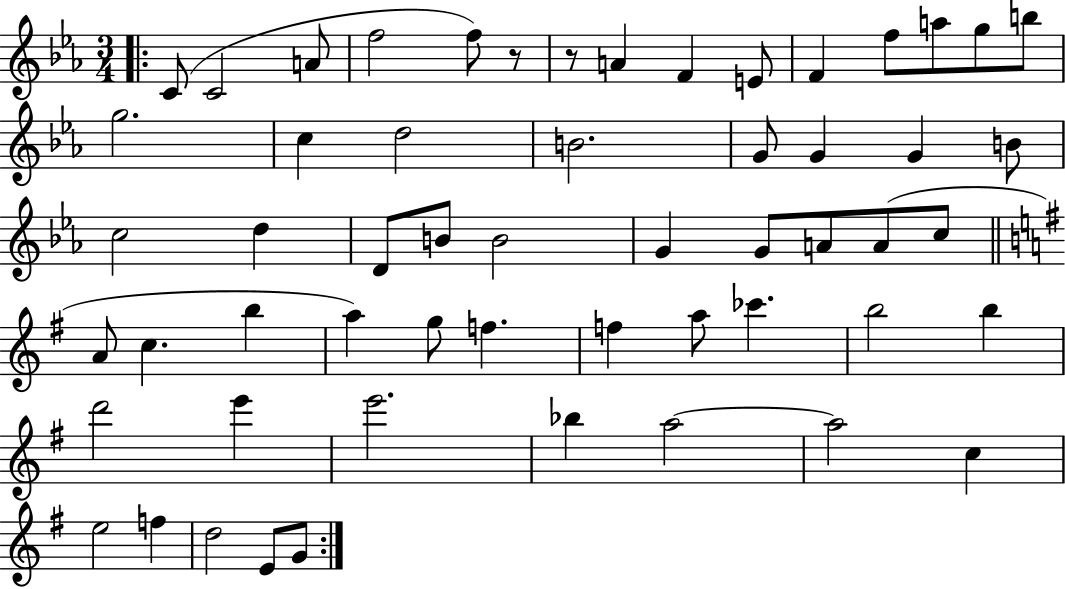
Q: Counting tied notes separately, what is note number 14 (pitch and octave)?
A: G5